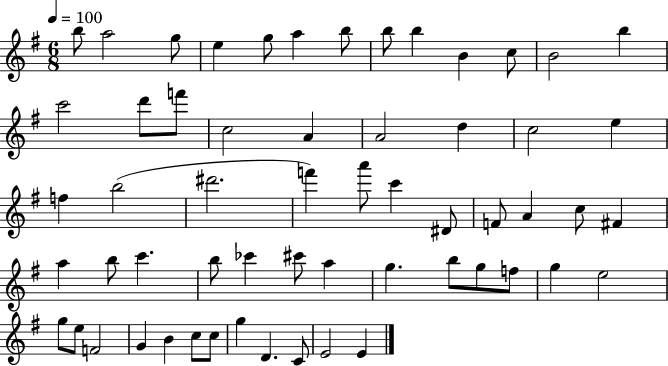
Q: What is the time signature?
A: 6/8